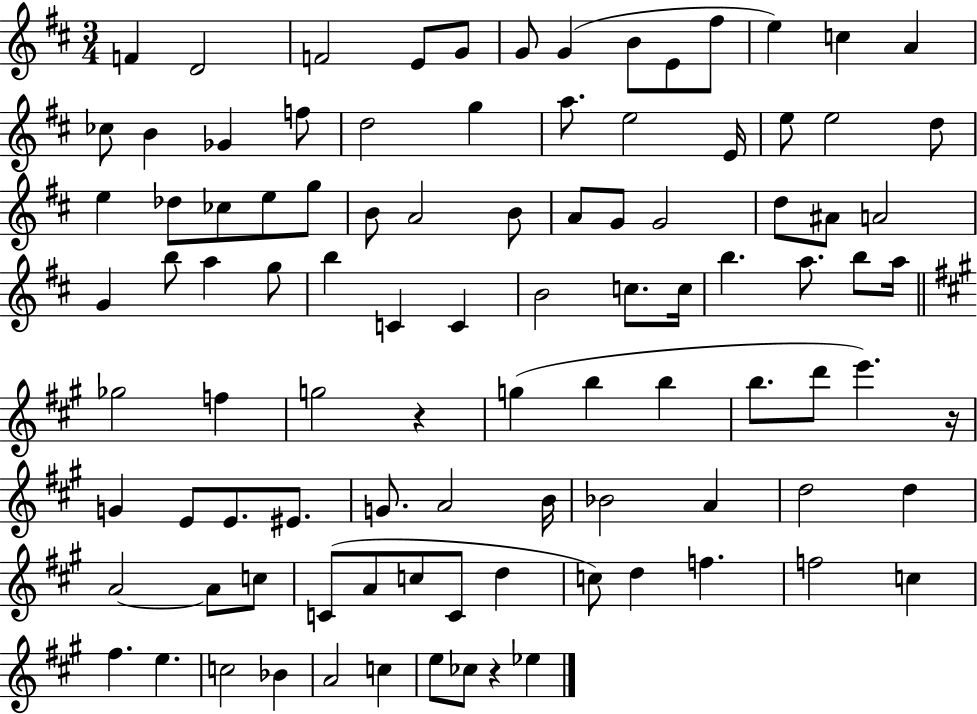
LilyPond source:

{
  \clef treble
  \numericTimeSignature
  \time 3/4
  \key d \major
  f'4 d'2 | f'2 e'8 g'8 | g'8 g'4( b'8 e'8 fis''8 | e''4) c''4 a'4 | \break ces''8 b'4 ges'4 f''8 | d''2 g''4 | a''8. e''2 e'16 | e''8 e''2 d''8 | \break e''4 des''8 ces''8 e''8 g''8 | b'8 a'2 b'8 | a'8 g'8 g'2 | d''8 ais'8 a'2 | \break g'4 b''8 a''4 g''8 | b''4 c'4 c'4 | b'2 c''8. c''16 | b''4. a''8. b''8 a''16 | \break \bar "||" \break \key a \major ges''2 f''4 | g''2 r4 | g''4( b''4 b''4 | b''8. d'''8 e'''4.) r16 | \break g'4 e'8 e'8. eis'8. | g'8. a'2 b'16 | bes'2 a'4 | d''2 d''4 | \break a'2~ a'8 c''8 | c'8( a'8 c''8 c'8 d''4 | c''8) d''4 f''4. | f''2 c''4 | \break fis''4. e''4. | c''2 bes'4 | a'2 c''4 | e''8 ces''8 r4 ees''4 | \break \bar "|."
}